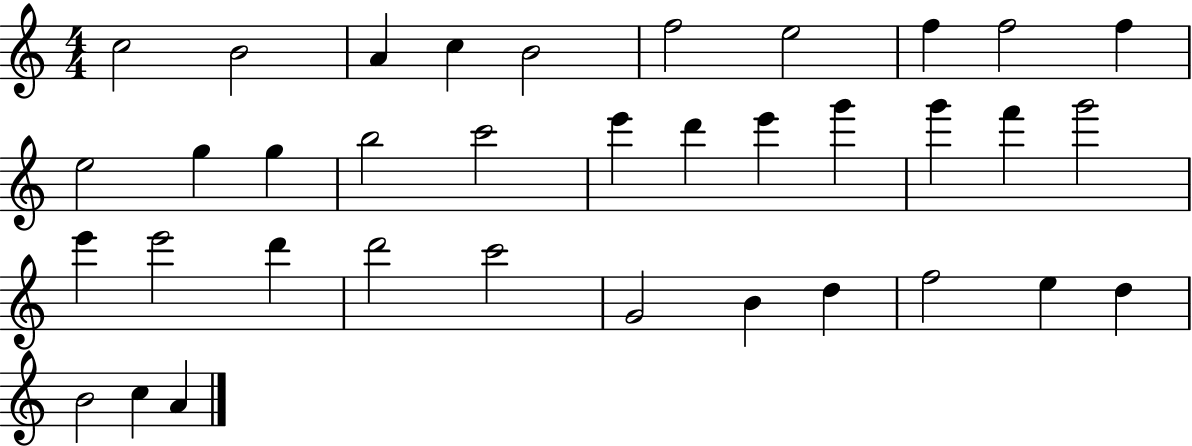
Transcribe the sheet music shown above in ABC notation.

X:1
T:
M:4/4
L:1/8
K:C
c4 B4 | A2 c2 B4 | f4 e4 | f2 f4 f2 |
e4 g2 g2 | b4 c'4 | e'2 d'2 e'2 g'2 | g'2 f'2 g'4 |
e'2 e'4 d'2 | d'4 c'4 | G4 B2 d2 | f4 e2 d2 |
B4 c2 A2 |]